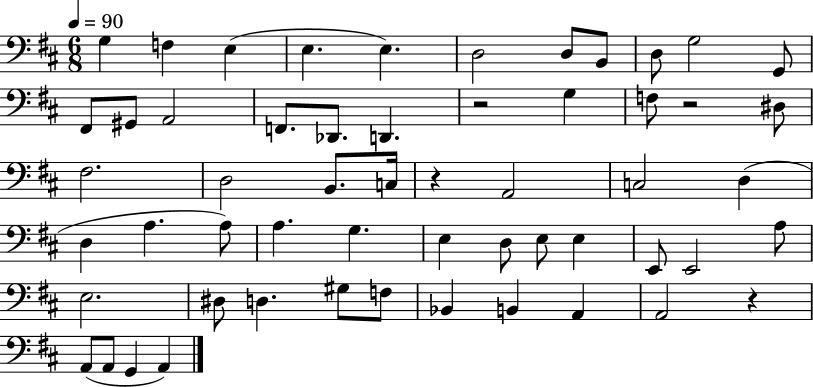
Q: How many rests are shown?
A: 4